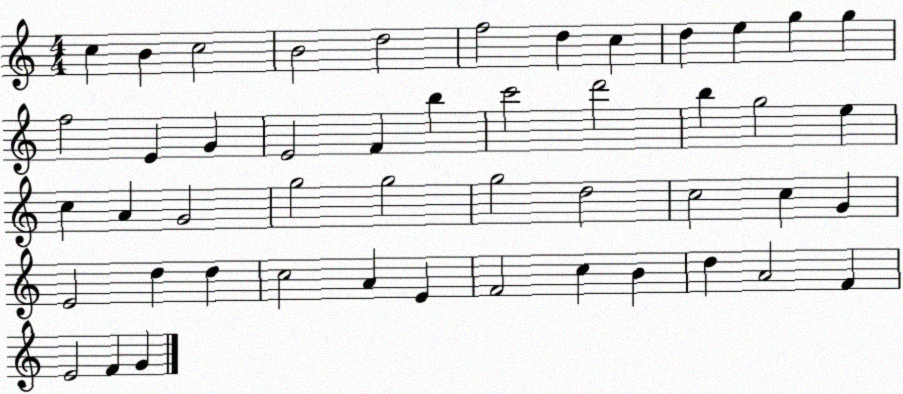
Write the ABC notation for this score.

X:1
T:
M:4/4
L:1/8
K:C
c2 B2 c4 | B4 d4 | f4 d2 c2 | d2 e2 g2 g2 |
f4 E2 G2 | E4 F2 b2 | c'4 d'4 | b2 g4 e2 |
c2 A2 G4 | g4 g4 | g4 d4 | c4 c2 G2 |
E4 d2 d2 | c4 A2 E2 | F4 c2 B2 | d2 A4 F2 |
E4 F2 G2 |]